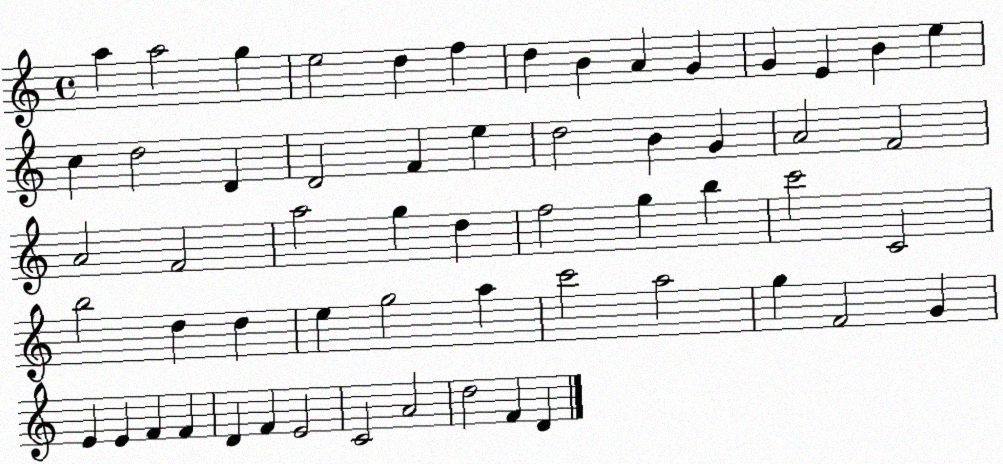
X:1
T:
M:C
L:1/8
K:C
a2 a4 g2 | e4 d2 f2 | d2 B2 A2 G2 | G2 E2 B2 e2 |
c2 d4 D2 | D4 F2 e2 | d4 B2 G2 | A4 F4 |
A4 F4 | a4 g2 d2 | f4 g2 b2 | c'4 C4 |
b4 d2 d2 | e2 g4 a2 | c'4 a4 | g2 F4 G2 |
E2 E2 F2 F2 | D2 F2 E4 | C4 A4 | d4 F2 D2 |]